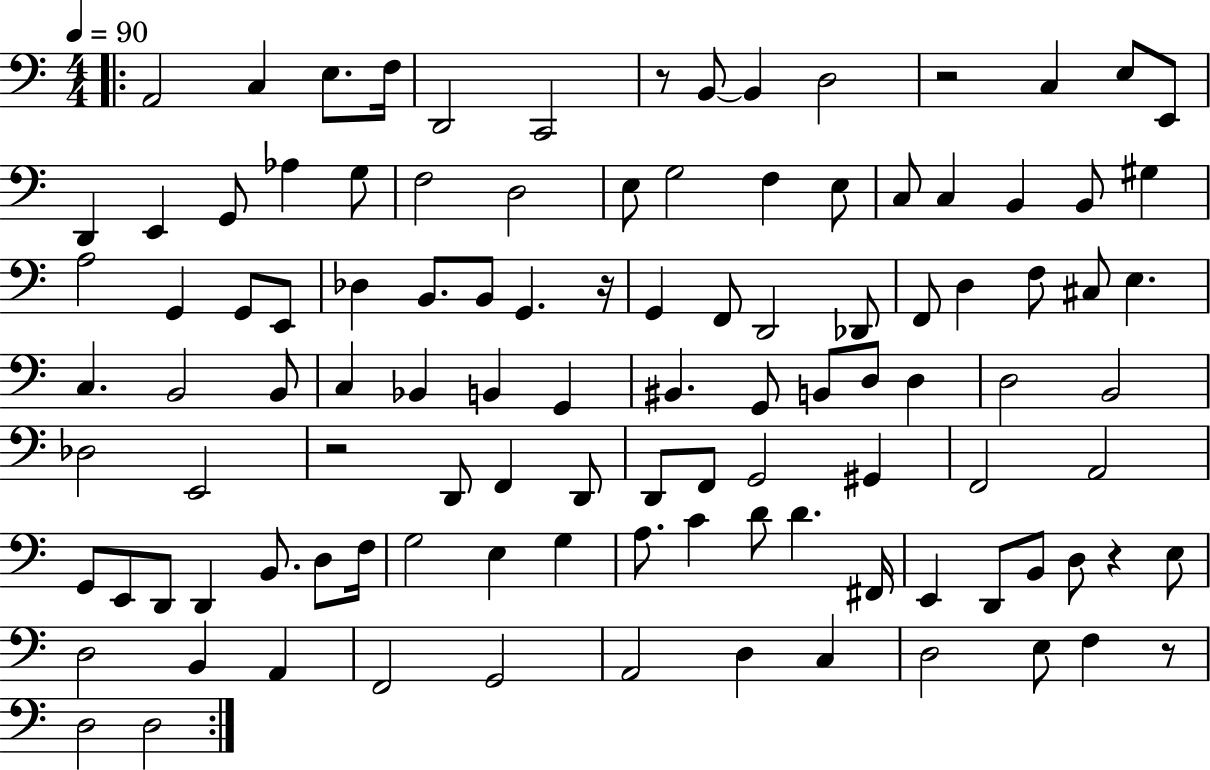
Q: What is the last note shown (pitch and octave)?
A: D3